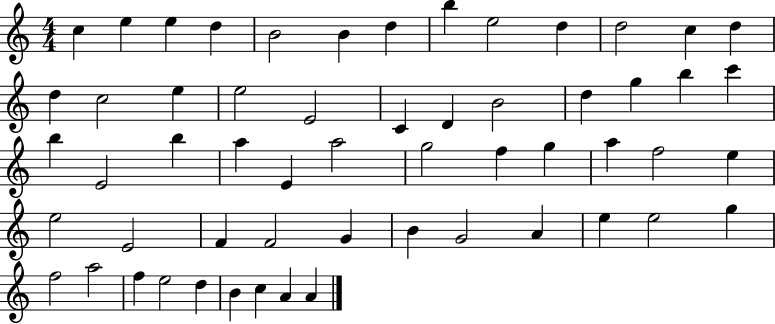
X:1
T:
M:4/4
L:1/8
K:C
c2 e2 e2 d2 | B4 B2 d2 | b2 e4 d2 | d4 c2 d2 |
d2 c4 e2 | e4 E4 | C2 D2 B4 | d2 g2 b2 c'2 |
b2 E4 b2 | a2 E2 a4 | g4 f2 g2 | a2 f4 e2 |
e4 E4 | F2 F4 G2 | B2 G4 A2 | e2 e4 g2 |
f4 a4 | f2 e4 d2 | B2 c2 A2 A2 |]